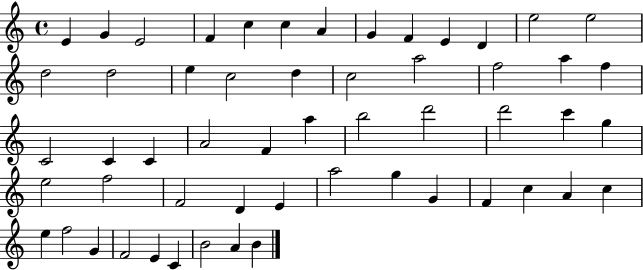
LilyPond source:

{
  \clef treble
  \time 4/4
  \defaultTimeSignature
  \key c \major
  e'4 g'4 e'2 | f'4 c''4 c''4 a'4 | g'4 f'4 e'4 d'4 | e''2 e''2 | \break d''2 d''2 | e''4 c''2 d''4 | c''2 a''2 | f''2 a''4 f''4 | \break c'2 c'4 c'4 | a'2 f'4 a''4 | b''2 d'''2 | d'''2 c'''4 g''4 | \break e''2 f''2 | f'2 d'4 e'4 | a''2 g''4 g'4 | f'4 c''4 a'4 c''4 | \break e''4 f''2 g'4 | f'2 e'4 c'4 | b'2 a'4 b'4 | \bar "|."
}